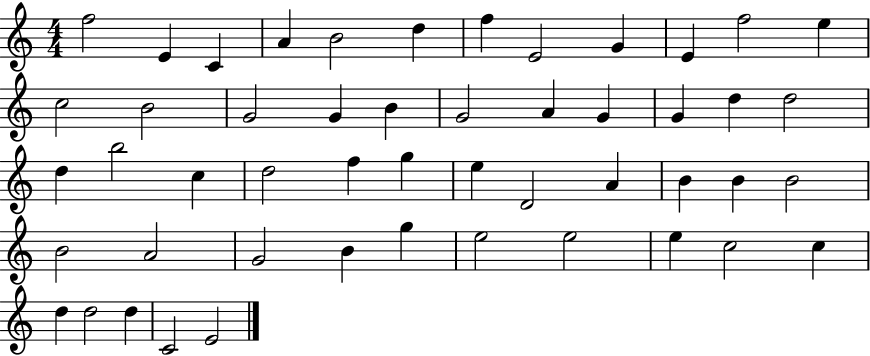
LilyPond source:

{
  \clef treble
  \numericTimeSignature
  \time 4/4
  \key c \major
  f''2 e'4 c'4 | a'4 b'2 d''4 | f''4 e'2 g'4 | e'4 f''2 e''4 | \break c''2 b'2 | g'2 g'4 b'4 | g'2 a'4 g'4 | g'4 d''4 d''2 | \break d''4 b''2 c''4 | d''2 f''4 g''4 | e''4 d'2 a'4 | b'4 b'4 b'2 | \break b'2 a'2 | g'2 b'4 g''4 | e''2 e''2 | e''4 c''2 c''4 | \break d''4 d''2 d''4 | c'2 e'2 | \bar "|."
}